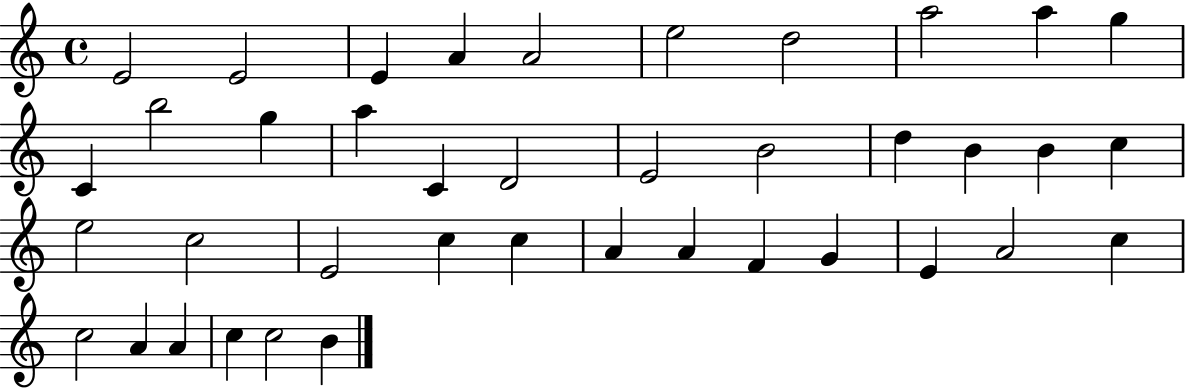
E4/h E4/h E4/q A4/q A4/h E5/h D5/h A5/h A5/q G5/q C4/q B5/h G5/q A5/q C4/q D4/h E4/h B4/h D5/q B4/q B4/q C5/q E5/h C5/h E4/h C5/q C5/q A4/q A4/q F4/q G4/q E4/q A4/h C5/q C5/h A4/q A4/q C5/q C5/h B4/q